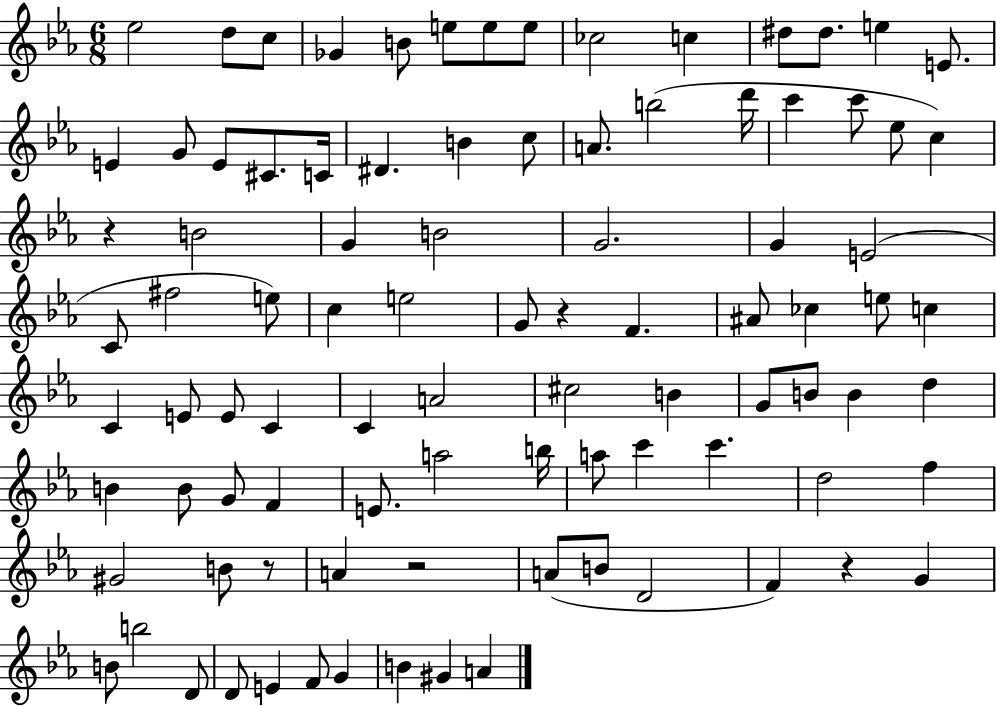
X:1
T:
M:6/8
L:1/8
K:Eb
e4 d c | _G2 =B =e =e =e | _c4 =c2 | ^d ^d3/2 =e2 =E3/2 |
=E2 G =E ^C3/2 =C/2 | ^D3 =B2 c | =A3/2 (=b4 d'/2 | c'2 c' e c2) |
z2 =B4 | G2 =B4 | G6 | G2 (=E4 |
C ^f4 =e) | c2 =e4 | G z2 F3 | ^A _c2 =e =c2 |
C2 =E =E C2 | C2 =A4 | ^c4 =B2 | G =B =B2 d2 |
=B2 =B G F2 | =E3/2 =a4 =b/2 | =a c'2 c'3 | d4 f2 |
^G4 =B z | =A2 z4 | (=A =B D4 | F2) z2 G2 |
=B =b4 D | D =E2 F G2 | =B2 ^G2 =A2 |]